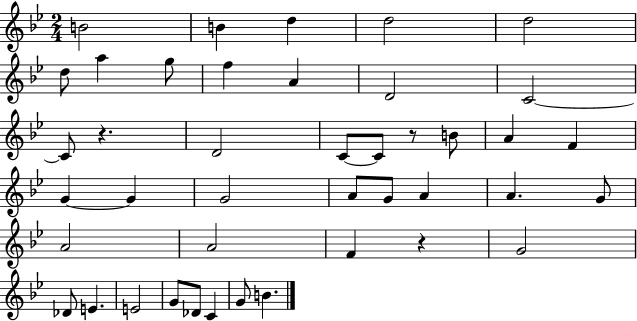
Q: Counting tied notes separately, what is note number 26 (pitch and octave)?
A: A4